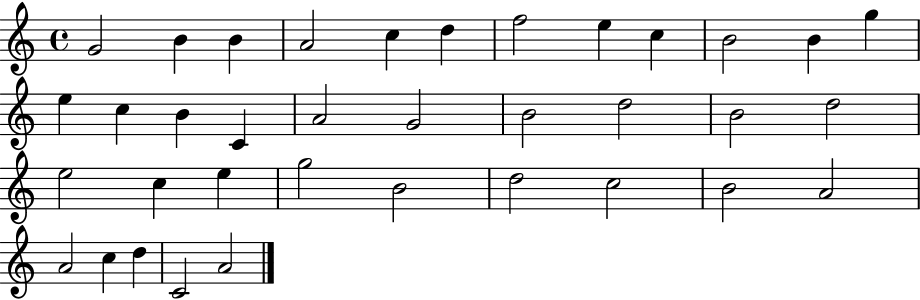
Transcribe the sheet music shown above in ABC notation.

X:1
T:
M:C
L:1/8
K:C
G4 B2 B2 | A4 c2 d2 | f4 e2 c2 | B4 B2 g2 |
e2 c2 B2 C2 | A4 G4 | B4 d4 | B4 d4 |
e4 c2 e2 | g4 B4 | d4 c4 | B4 A4 |
A4 c2 d2 | C4 A4 |]